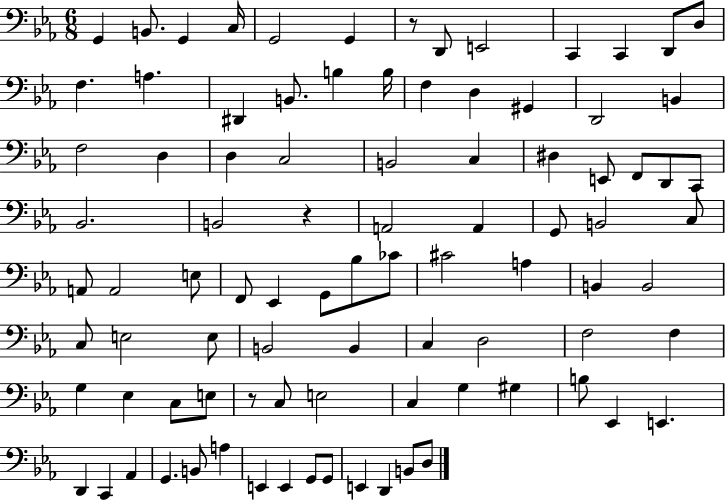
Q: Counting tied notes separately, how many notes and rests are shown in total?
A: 91